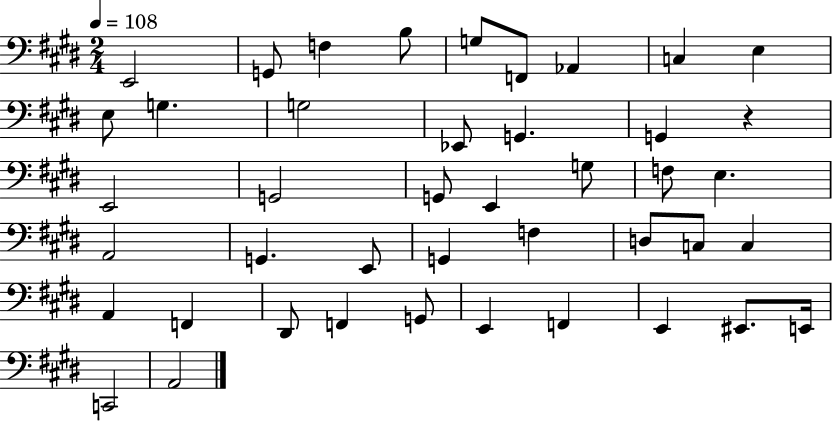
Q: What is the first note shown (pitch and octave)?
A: E2